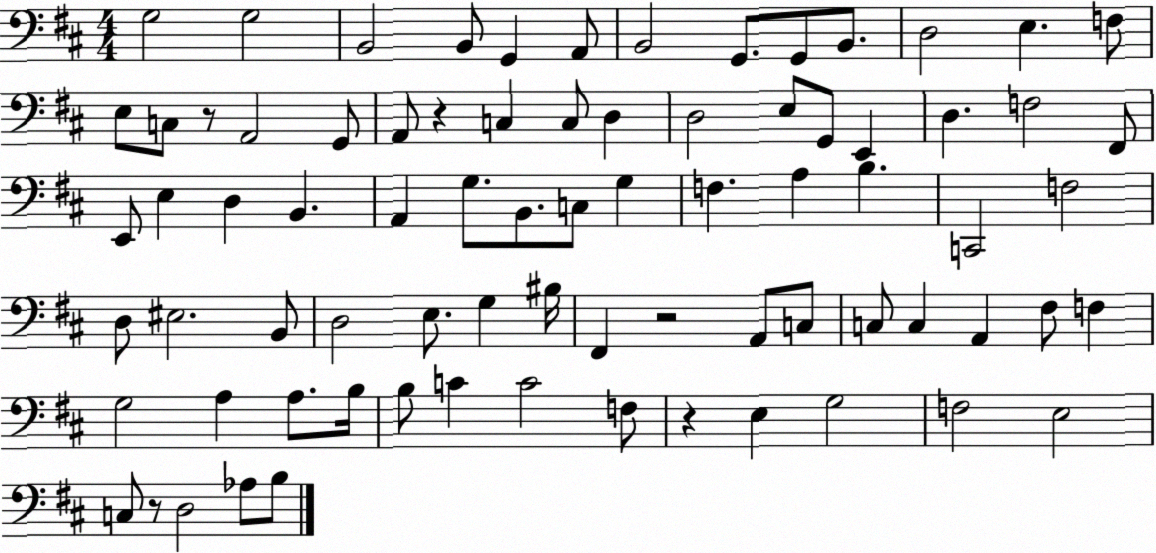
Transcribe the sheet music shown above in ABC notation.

X:1
T:
M:4/4
L:1/8
K:D clef=bass
G,4 G,4 | B,,4 B,, G,,2 A,, | B,,4 G,,3/2 G,, B,,3/2 | D,4 E,3 =F, |
E, =C, z A,,4 G,, | A,, z2 =C,2 =C, D,2 | D,4 E, G,, E,,2 | D,3 =F,4 ^F,, |
E,, E,2 D,2 B,,3 | A,,2 G,3/2 B,,3/2 =C, G,2 | =F,3 A,2 B,3 | =C,,4 =F,4 |
D, ^E,6 B,, | D,4 E,3/2 G,2 ^B,/2 | F,,2 z4 A,, =C, | =C, =C,2 A,,2 F, =F,2 |
G,4 A,2 A,3/2 B,/2 | B, =C2 =C4 =F, | z2 E,2 G,4 | =F,4 E,4 |
=C, z D,4 _A, B, |]